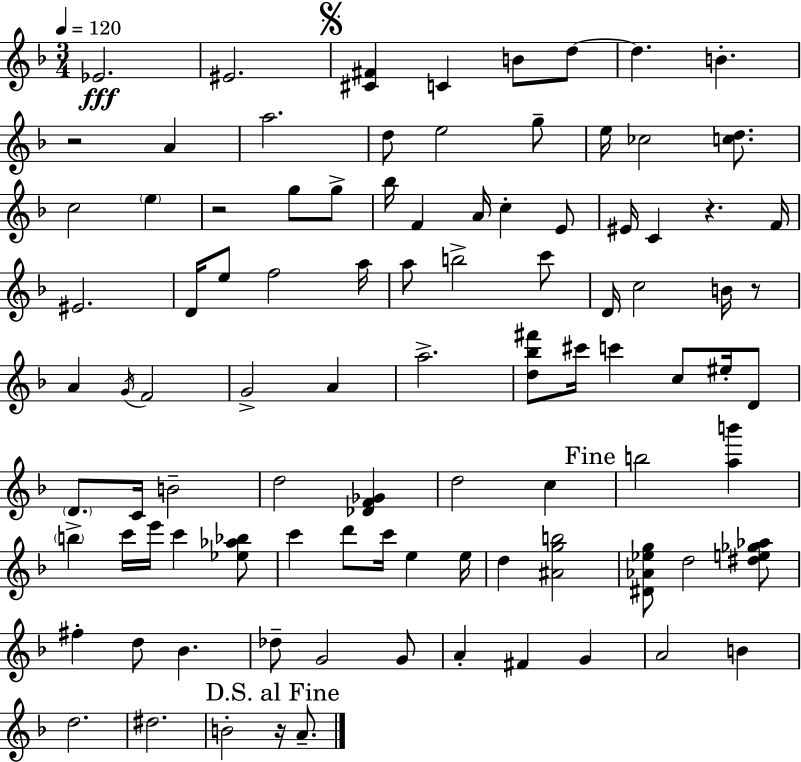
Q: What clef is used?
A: treble